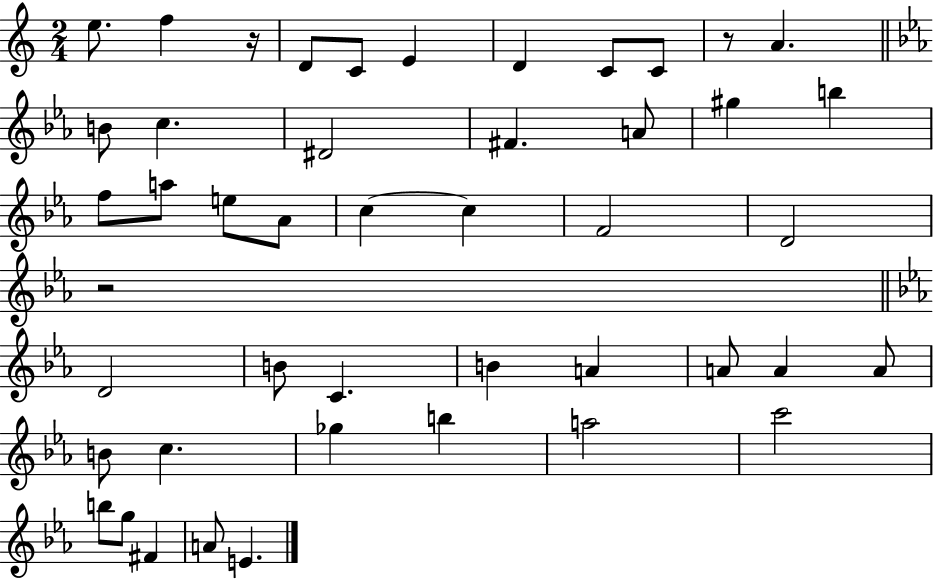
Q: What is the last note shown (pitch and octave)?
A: E4